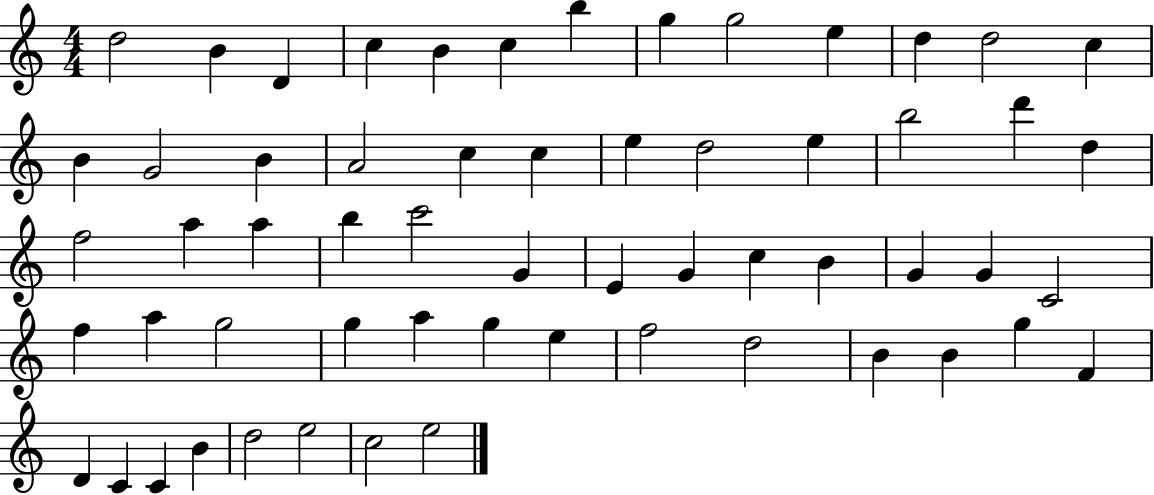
X:1
T:
M:4/4
L:1/8
K:C
d4 B2 D2 | c2 B2 c2 b2 | g2 g4 e2 | d2 d4 c2 |
B2 G4 B2 | A4 c2 c2 | e2 d4 e2 | b4 d'2 d2 |
f4 a2 a2 | b2 c'4 G2 | E2 G2 c2 B2 | G2 G2 C4 |
f2 a2 g4 | g2 a2 g2 e2 | f4 d4 | B2 B2 g2 F2 |
D2 C2 C2 B2 | d4 e4 | c4 e4 |]